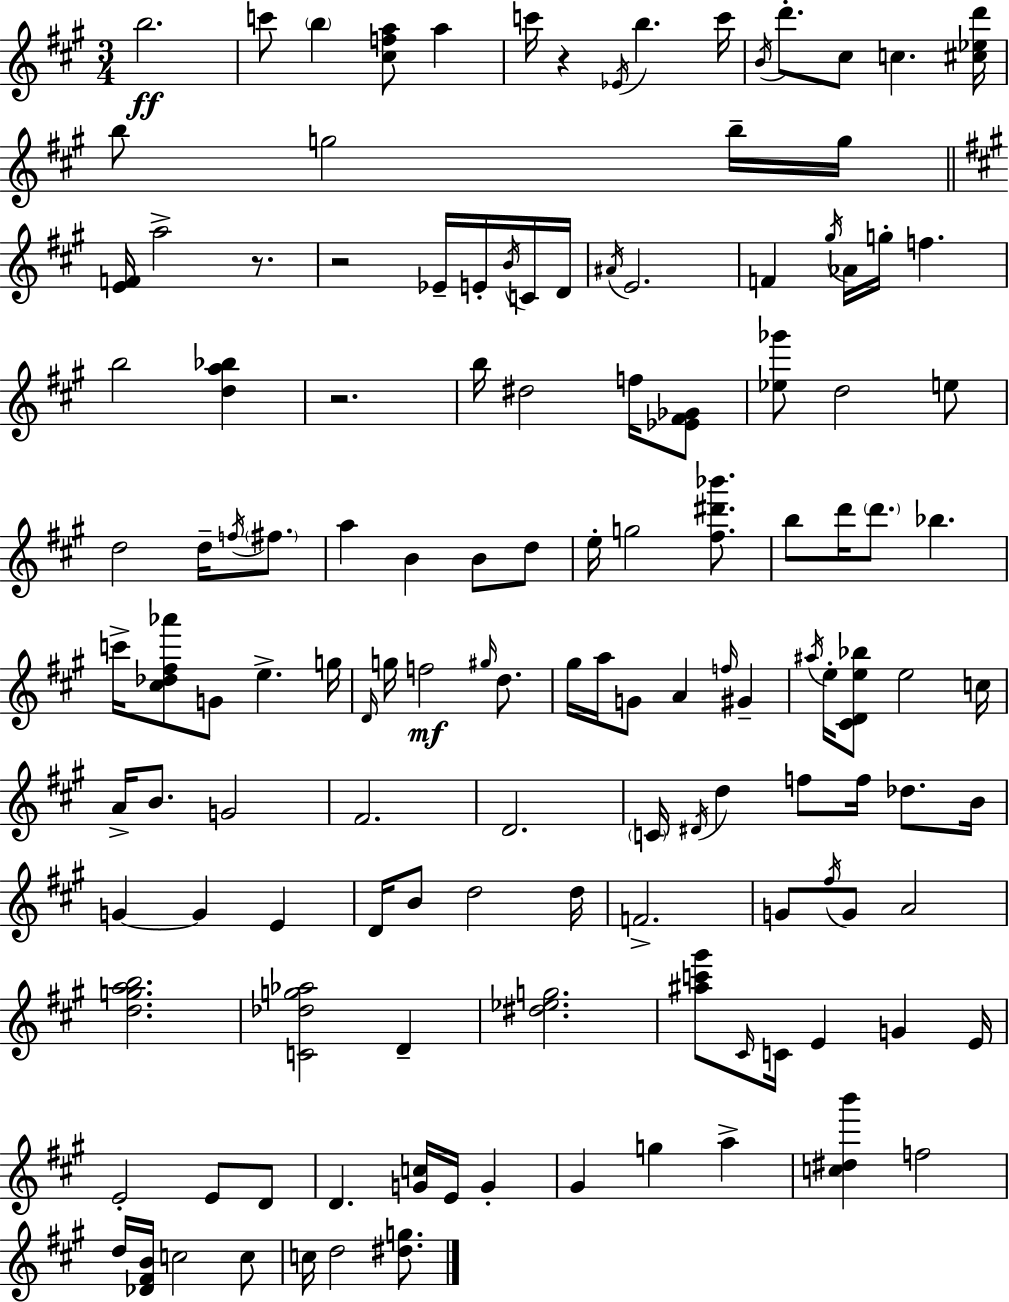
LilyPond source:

{
  \clef treble
  \numericTimeSignature
  \time 3/4
  \key a \major
  b''2.\ff | c'''8 \parenthesize b''4 <cis'' f'' a''>8 a''4 | c'''16 r4 \acciaccatura { ees'16 } b''4. c'''16 | \acciaccatura { b'16 } d'''8.-. cis''8 c''4. <cis'' ees'' d'''>16 | \break b''8 g''2 b''16-- g''16 | \bar "||" \break \key a \major <e' f'>16 a''2-> r8. | r2 ees'16-- e'16-. \acciaccatura { b'16 } c'16 d'16 | \acciaccatura { ais'16 } e'2. | f'4 \acciaccatura { gis''16 } aes'16 g''16-. f''4. | \break b''2 <d'' a'' bes''>4 | r2. | b''16 dis''2 f''16 <ees' fis' ges'>8 | <ees'' ges'''>8 d''2 e''8 | \break d''2 d''16-- \acciaccatura { f''16 } \parenthesize fis''8. | a''4 b'4 b'8 d''8 | e''16-. g''2 <fis'' dis''' bes'''>8. | b''8 d'''16 \parenthesize d'''8. bes''4. | \break c'''16-> <cis'' des'' fis'' aes'''>8 g'8 e''4.-> g''16 | \grace { d'16 } g''16 f''2\mf \grace { gis''16 } d''8. | gis''16 a''16 g'8 a'4 \grace { f''16 } gis'4-- | \acciaccatura { ais''16 } e''16-. <cis' d' e'' bes''>8 e''2 c''16 | \break a'16-> b'8. g'2 | fis'2. | d'2. | \parenthesize c'16 \acciaccatura { dis'16 } d''4 f''8 f''16 des''8. b'16 | \break g'4~ g'4 e'4 | d'16 b'8 d''2 d''16 | f'2.-> | g'8 \acciaccatura { fis''16 } g'8 a'2 | \break <d'' g'' a'' b''>2. | <c' des'' g'' aes''>2 d'4-- | <dis'' ees'' g''>2. | <ais'' c''' gis'''>8 \grace { cis'16 } c'16 e'4 g'4 e'16 | \break e'2-. e'8 d'8 | d'4. <g' c''>16 e'16 g'4-. | gis'4 g''4 a''4-> | <c'' dis'' b'''>4 f''2 | \break d''16 <des' fis' b'>16 c''2 c''8 | c''16 d''2 <dis'' g''>8. | \bar "|."
}